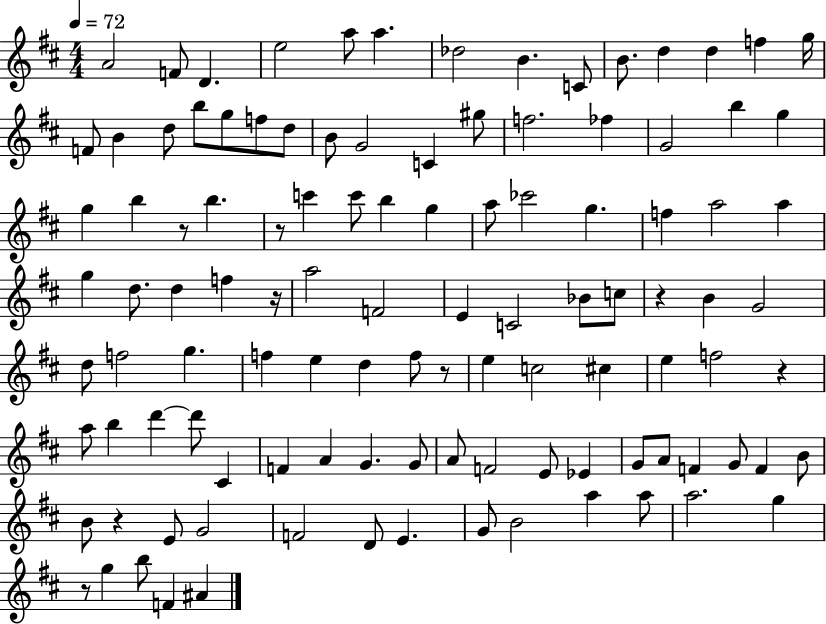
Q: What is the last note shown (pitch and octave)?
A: A#4